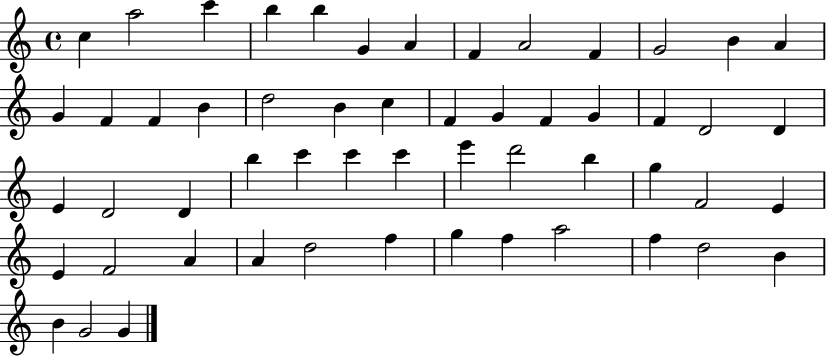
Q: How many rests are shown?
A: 0